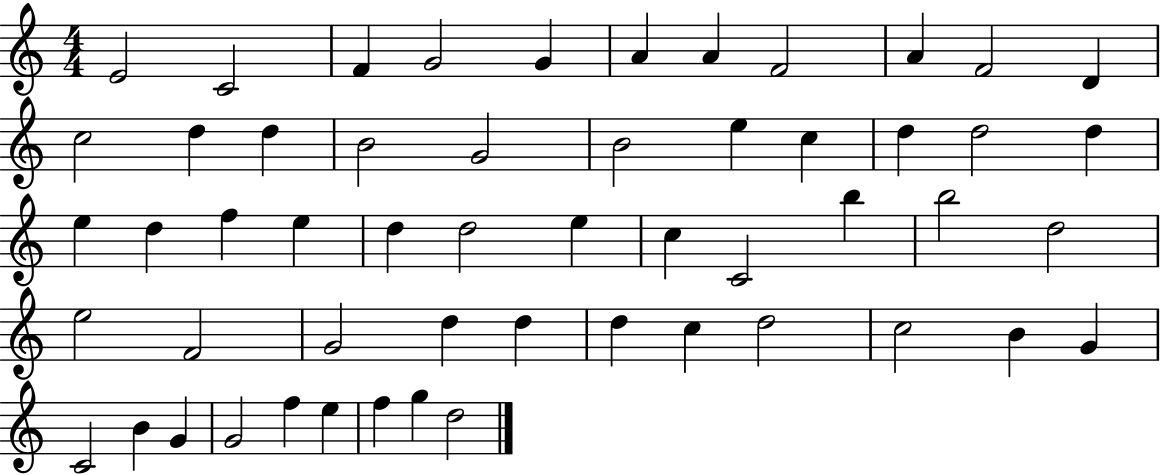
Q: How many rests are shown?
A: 0